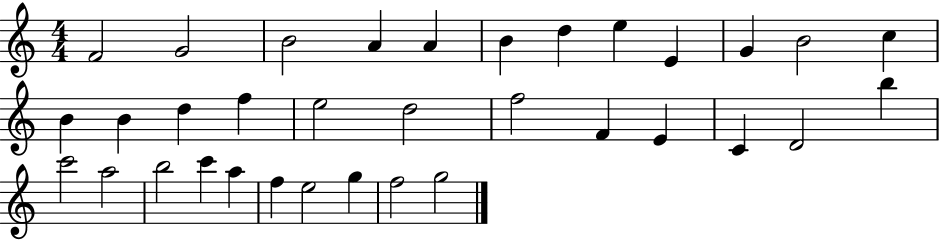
X:1
T:
M:4/4
L:1/8
K:C
F4 G4 | B4 A2 A2 | B2 d2 e2 E2 | G2 B4 c2 |
B2 B2 d2 f2 | e4 d4 | f4 F2 E2 | C2 D4 b2 |
c'4 a4 | b4 c'2 a2 | f2 e4 g2 | f4 g4 |]